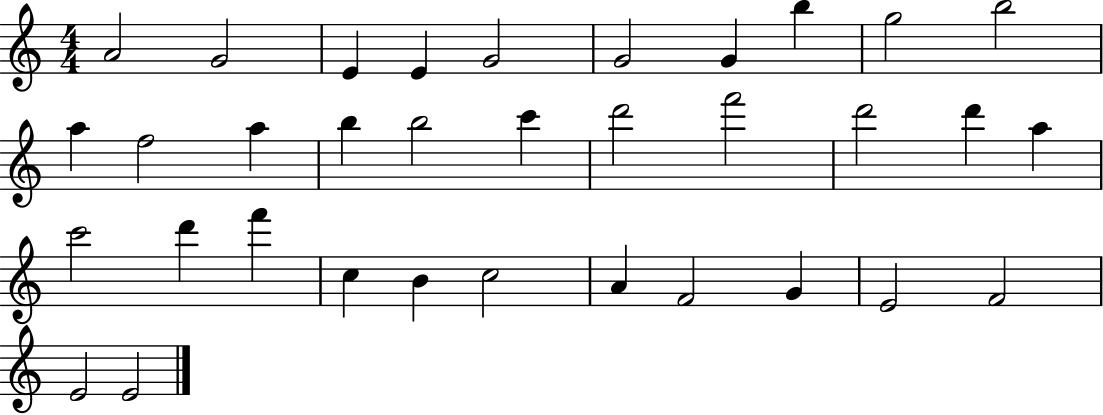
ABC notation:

X:1
T:
M:4/4
L:1/8
K:C
A4 G4 | E2 E2 G4 | G4 G2 b2 | g4 b4 |
a2 f4 a2 | b2 b4 c'2 | d'4 f'4 | d'4 d'2 a2 |
c'4 d'2 f'2 | c2 B2 c4 | A2 F4 G2 | E4 F4 |
E4 E4 |]